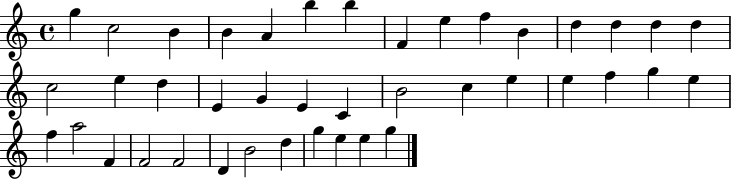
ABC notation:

X:1
T:
M:C
L:1/8
K:C
g2 c4 B2 | B2 A2 b2 b2 | F2 e2 f2 B2 | d2 d2 d2 d2 |
c4 e2 d2 | E2 G2 E2 C2 | B4 c2 e2 | e2 f2 g2 e2 |
f2 a4 F2 | F4 F4 | D2 B4 d2 | g2 e2 e2 g2 |]